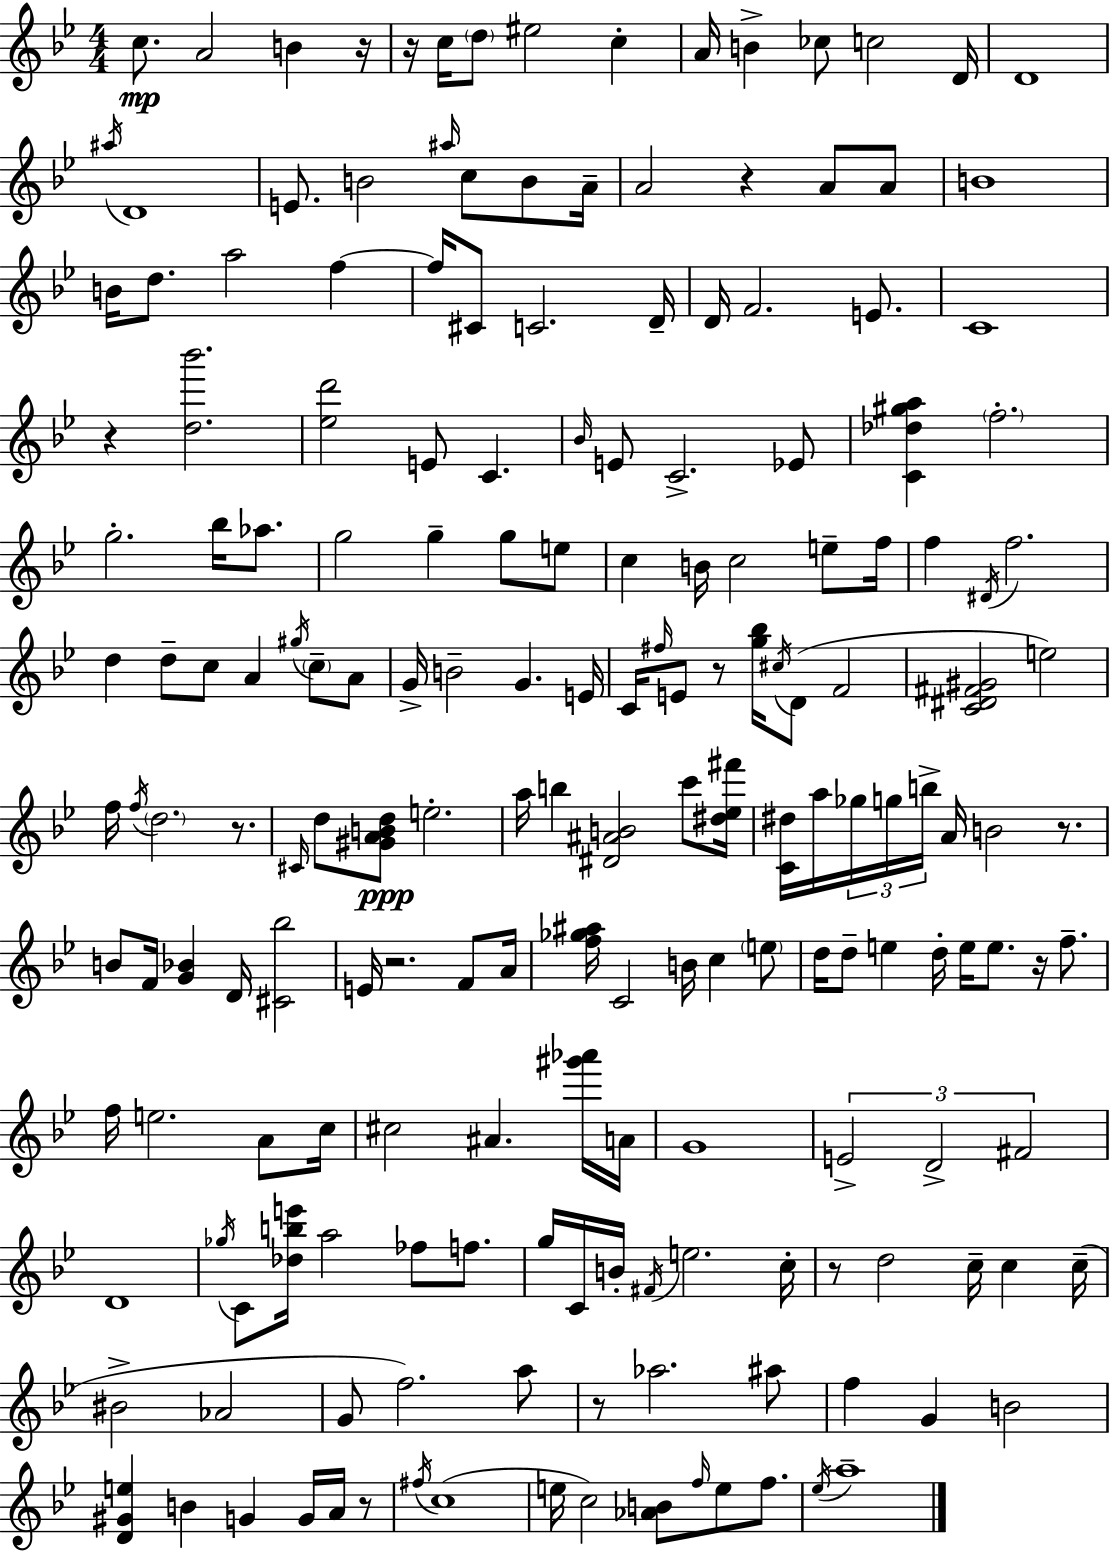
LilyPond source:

{
  \clef treble
  \numericTimeSignature
  \time 4/4
  \key g \minor
  c''8.\mp a'2 b'4 r16 | r16 c''16 \parenthesize d''8 eis''2 c''4-. | a'16 b'4-> ces''8 c''2 d'16 | d'1 | \break \acciaccatura { ais''16 } d'1 | e'8. b'2 \grace { ais''16 } c''8 b'8 a'16-- | a'2 r4 a'8 a'8 | b'1 | \break b'16 d''8. a''2 f''4~ | f''16 cis'8 c'2. d'16-- | d'16 f'2. e'8. | c'1 | \break r4 <d'' bes'''>2. | <ees'' d'''>2 e'8 c'4. | \grace { bes'16 } e'8 c'2.-> ees'8 | <c' des'' gis'' a''>4 \parenthesize f''2.-. | \break g''2.-. bes''16 aes''8. | g''2 g''4-- g''8 e''8 | c''4 b'16 c''2 e''8-- f''16 | f''4 \acciaccatura { dis'16 } f''2. | \break d''4 d''8-- c''8 a'4 \acciaccatura { gis''16 } \parenthesize c''8-- a'8 | g'16-> b'2-- g'4. e'16 | c'16 \grace { fis''16 } e'8 r8 <g'' bes''>16 \acciaccatura { cis''16 }( d'8 f'2 | <c' dis' fis' gis'>2 e''2) | \break f''16 \acciaccatura { f''16 } \parenthesize d''2. r8. | \grace { cis'16 } d''8 <gis' a' b' d''>8\ppp e''2.-. | a''16 b''4 <dis' ais' b'>2 c'''8 <dis'' ees'' fis'''>16 | <c' dis''>16 a''16 \tuplet 3/2 { ges''16 g''16 b''16-> } a'16 b'2 r8. | \break b'8 f'16 <g' bes'>4 d'16 <cis' bes''>2 | e'16 r2. f'8 a'16 | <f'' ges'' ais''>16 c'2 b'16 c''4 \parenthesize e''8 | d''16 d''8-- e''4 d''16-. e''16 e''8. r16 f''8.-- | \break f''16 e''2. a'8 c''16 | cis''2 ais'4. <gis''' aes'''>16 a'16 | g'1 | \tuplet 3/2 { e'2-> d'2-> fis'2 } | \break d'1 | \acciaccatura { ges''16 } c'8 <des'' b'' e'''>16 a''2 fes''8 f''8. | g''16 c'16 b'16-. \acciaccatura { fis'16 } e''2. c''16-. | r8 d''2 c''16-- c''4 c''16--( | \break bis'2-> aes'2 | g'8 f''2.) a''8 | r8 aes''2. ais''8 | f''4 g'4 b'2 | \break <d' gis' e''>4 b'4 g'4 g'16 a'16 r8 | \acciaccatura { fis''16 }( c''1 | e''16 c''2) <aes' b'>8 \grace { f''16 } e''8 f''8. | \acciaccatura { ees''16 } a''1-- | \break \bar "|."
}